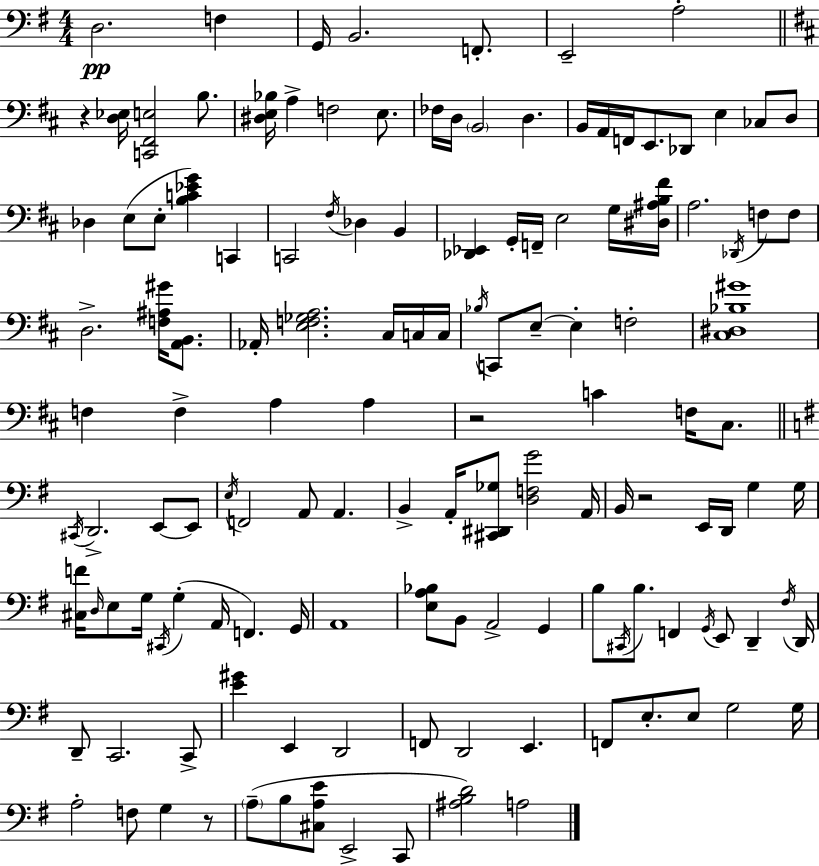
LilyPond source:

{
  \clef bass
  \numericTimeSignature
  \time 4/4
  \key e \minor
  d2.\pp f4 | g,16 b,2. f,8.-. | e,2-- a2-. | \bar "||" \break \key d \major r4 <d ees>16 <c, fis, e>2 b8. | <dis e bes>16 a4-> f2 e8. | fes16 d16 \parenthesize b,2 d4. | b,16 a,16 f,16 e,8. des,8 e4 ces8 d8 | \break des4 e8( e8-. <b c' ees' g'>4) c,4 | c,2 \acciaccatura { fis16 } des4 b,4 | <des, ees,>4 g,16-. f,16-- e2 g16 <dis ais b fis'>16 | a2. \acciaccatura { des,16 } f8 f8 | \break d2.-> <f ais gis'>16 <a, b,>8. | aes,16-. <e f ges a>2. cis16 c16 c16 | \acciaccatura { bes16 } c,8 e8--~ e4-. f2-. | <cis dis bes gis'>1 | \break f4 f4-> a4 a4 | r2 c'4 f16 cis8. | \bar "||" \break \key g \major \acciaccatura { cis,16 } d,2.-> e,8~ e,8 | \acciaccatura { e16 } f,2 a,8 a,4. | b,4-> a,16-. <cis, dis, ges>8 <d f g'>2 a,16 | b,16 r2 e,16 d,16 g4 g16 | \break <cis f'>16 \grace { d16 } e8 g16 \acciaccatura { cis,16 } g4-.( a,16 f,4.) g,16 | a,1 | <e a bes>8 b,8 a,2-> g,4 | b8 \acciaccatura { cis,16 } b8. f,4 \acciaccatura { g,16 } e,8 d,4-- \acciaccatura { fis16 } d,16 | \break d,8-- c,2. c,8-> | <e' gis'>4 e,4 d,2 | f,8 d,2 e,4. | f,8 e8.-. e8 g2 g16 | \break a2-. f8 g4 r8 | \parenthesize a8--( b8 <cis a e'>8 e,2-> c,8 | <ais b d'>2) a2 | \bar "|."
}